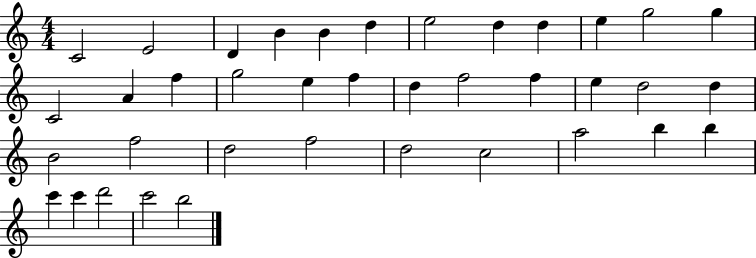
C4/h E4/h D4/q B4/q B4/q D5/q E5/h D5/q D5/q E5/q G5/h G5/q C4/h A4/q F5/q G5/h E5/q F5/q D5/q F5/h F5/q E5/q D5/h D5/q B4/h F5/h D5/h F5/h D5/h C5/h A5/h B5/q B5/q C6/q C6/q D6/h C6/h B5/h